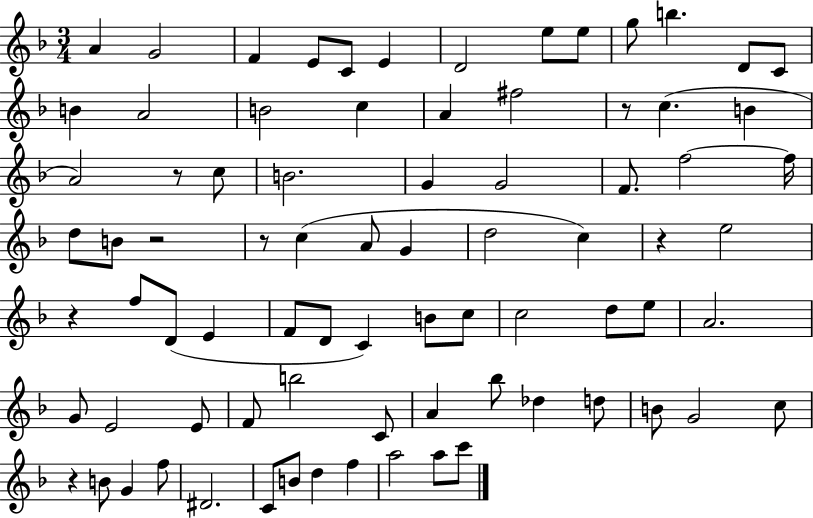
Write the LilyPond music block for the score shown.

{
  \clef treble
  \numericTimeSignature
  \time 3/4
  \key f \major
  a'4 g'2 | f'4 e'8 c'8 e'4 | d'2 e''8 e''8 | g''8 b''4. d'8 c'8 | \break b'4 a'2 | b'2 c''4 | a'4 fis''2 | r8 c''4.( b'4 | \break a'2) r8 c''8 | b'2. | g'4 g'2 | f'8. f''2~ f''16 | \break d''8 b'8 r2 | r8 c''4( a'8 g'4 | d''2 c''4) | r4 e''2 | \break r4 f''8 d'8( e'4 | f'8 d'8 c'4) b'8 c''8 | c''2 d''8 e''8 | a'2. | \break g'8 e'2 e'8 | f'8 b''2 c'8 | a'4 bes''8 des''4 d''8 | b'8 g'2 c''8 | \break r4 b'8 g'4 f''8 | dis'2. | c'8 b'8 d''4 f''4 | a''2 a''8 c'''8 | \break \bar "|."
}